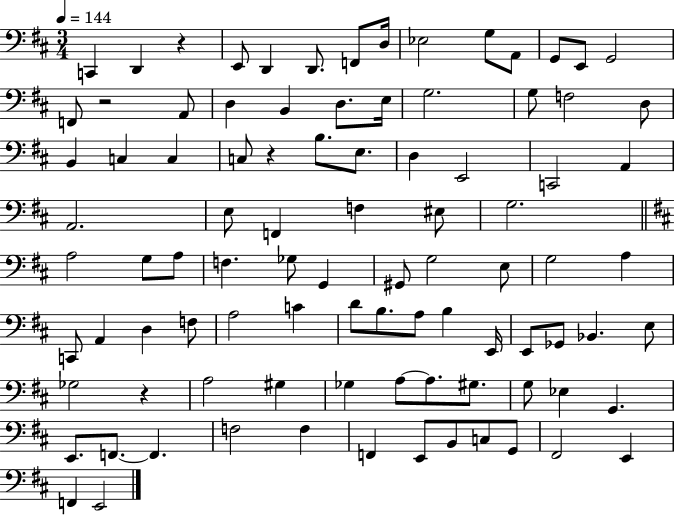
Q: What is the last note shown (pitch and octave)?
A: E2